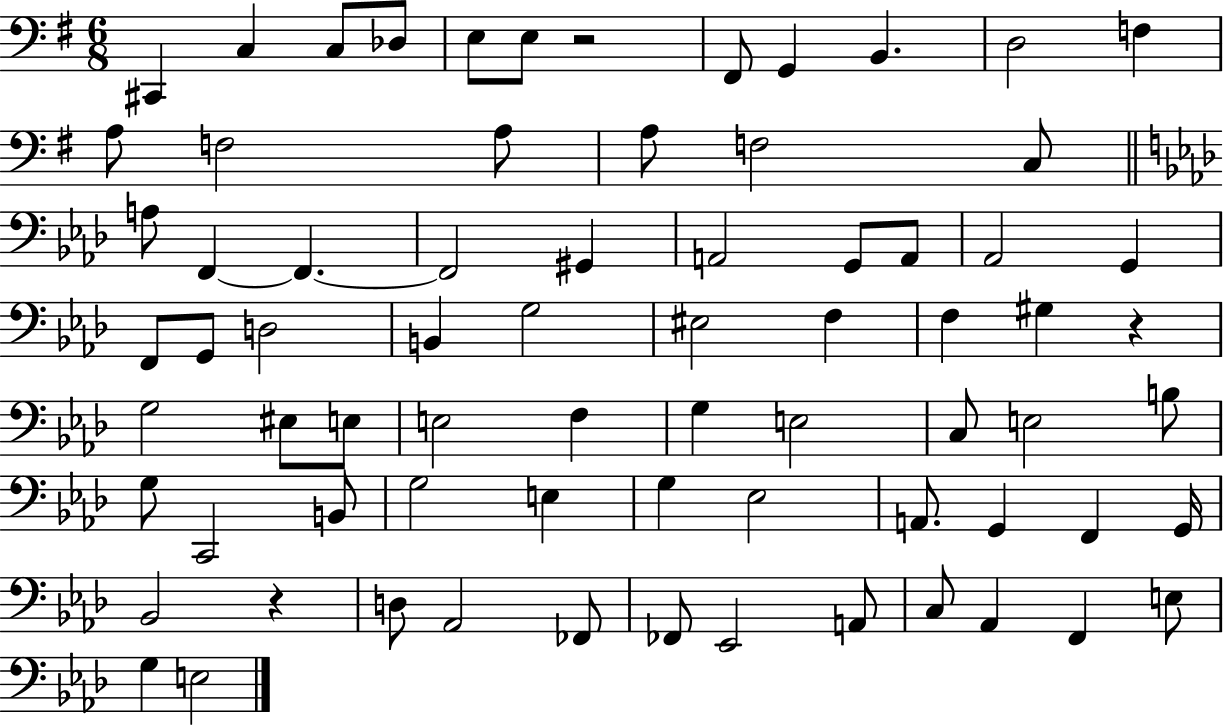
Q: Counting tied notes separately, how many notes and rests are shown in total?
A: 73